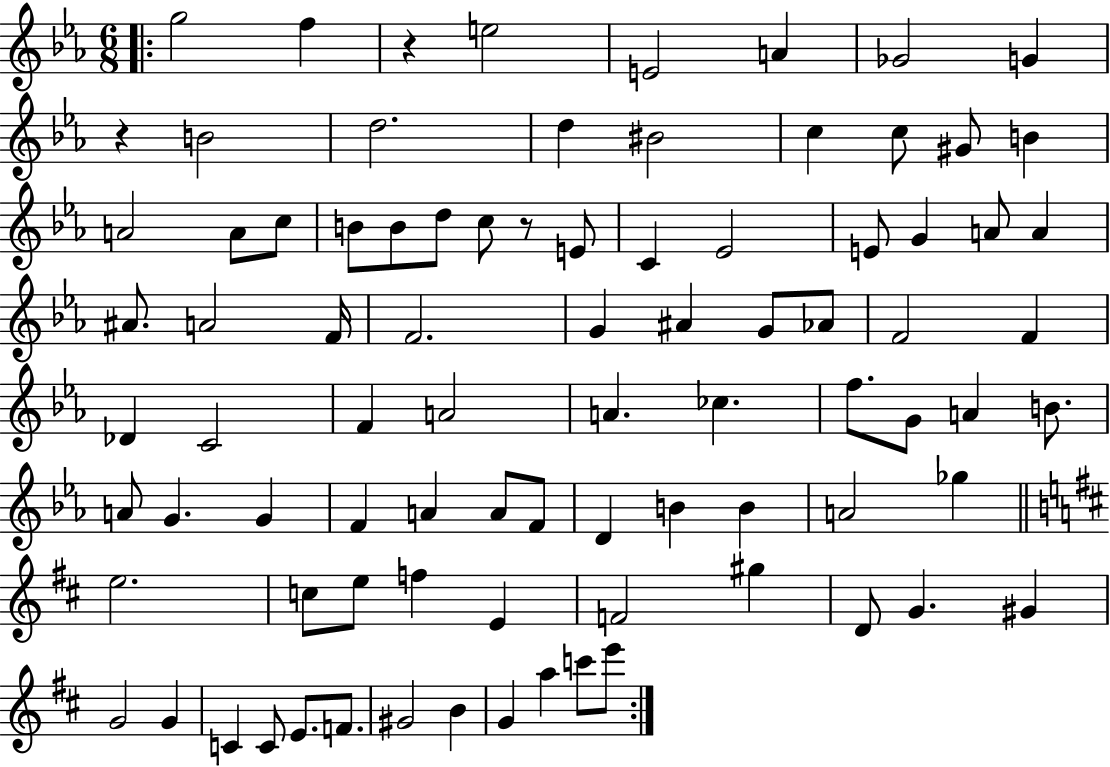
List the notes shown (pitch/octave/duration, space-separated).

G5/h F5/q R/q E5/h E4/h A4/q Gb4/h G4/q R/q B4/h D5/h. D5/q B#4/h C5/q C5/e G#4/e B4/q A4/h A4/e C5/e B4/e B4/e D5/e C5/e R/e E4/e C4/q Eb4/h E4/e G4/q A4/e A4/q A#4/e. A4/h F4/s F4/h. G4/q A#4/q G4/e Ab4/e F4/h F4/q Db4/q C4/h F4/q A4/h A4/q. Cb5/q. F5/e. G4/e A4/q B4/e. A4/e G4/q. G4/q F4/q A4/q A4/e F4/e D4/q B4/q B4/q A4/h Gb5/q E5/h. C5/e E5/e F5/q E4/q F4/h G#5/q D4/e G4/q. G#4/q G4/h G4/q C4/q C4/e E4/e. F4/e. G#4/h B4/q G4/q A5/q C6/e E6/e